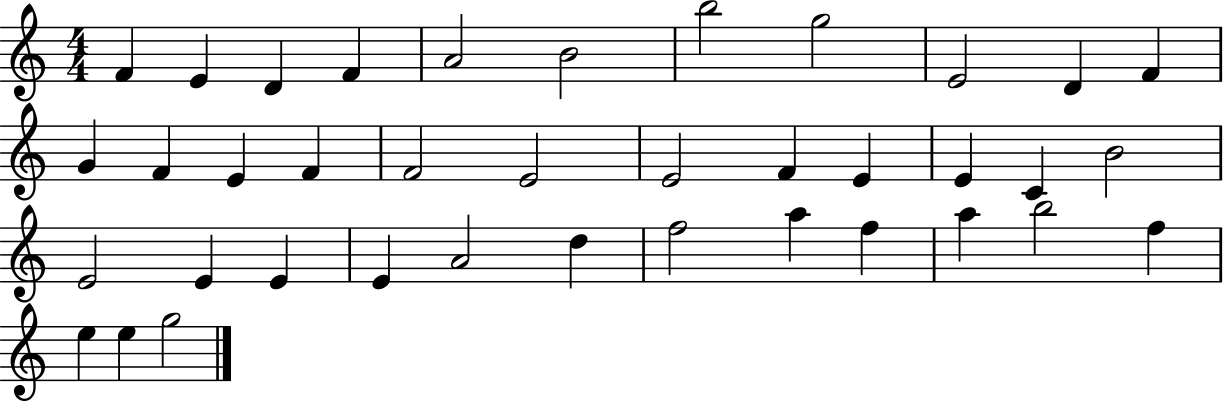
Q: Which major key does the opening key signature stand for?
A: C major